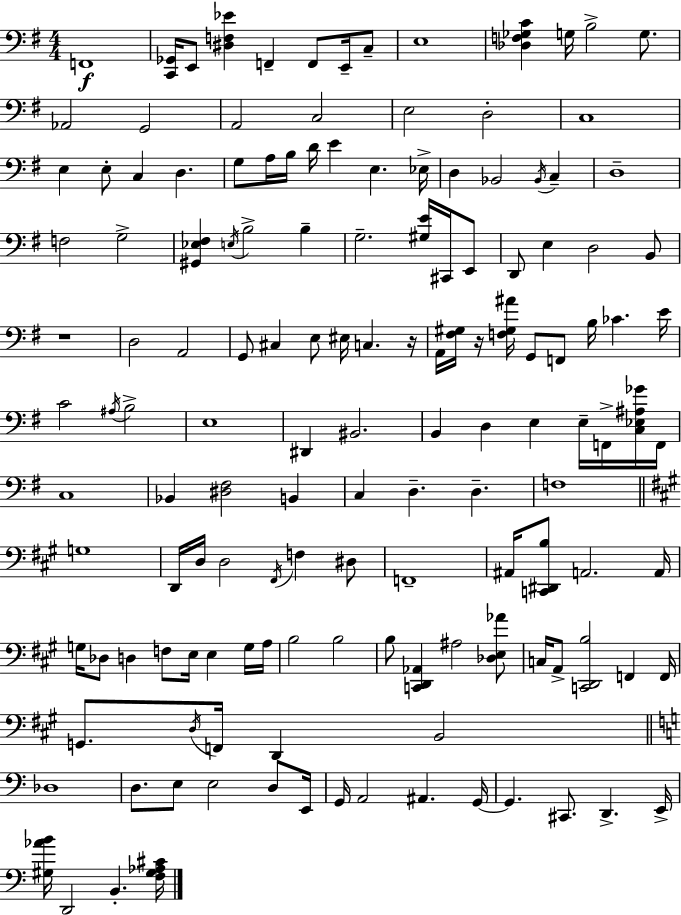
F2/w [C2,Gb2]/s E2/e [D#3,F3,Eb4]/q F2/q F2/e E2/s C3/e E3/w [Db3,F3,Gb3,C4]/q G3/s B3/h G3/e. Ab2/h G2/h A2/h C3/h E3/h D3/h C3/w E3/q E3/e C3/q D3/q. G3/e A3/s B3/s D4/s E4/q E3/q. Eb3/s D3/q Bb2/h {Bb2/s} C3/q D3/w F3/h G3/h [G#2,Eb3,F#3]/q {E3/s} B3/h B3/q G3/h. [G#3,E4]/s C#2/s E2/e D2/e E3/q D3/h B2/e R/w D3/h A2/h G2/e C#3/q E3/e E#3/s C3/q. R/s A2/s [F#3,G#3]/s R/s [F3,G#3,A#4]/s G2/e F2/e B3/s Cb4/q. E4/s C4/h {A#3/s} B3/h E3/w D#2/q B#2/h. B2/q D3/q E3/q E3/s F2/s [C3,Eb3,A#3,Gb4]/s F2/s C3/w Bb2/q [D#3,F#3]/h B2/q C3/q D3/q. D3/q. F3/w G3/w D2/s D3/s D3/h {F#2/s} F3/q D#3/e F2/w A#2/s [C2,D#2,B3]/e A2/h. A2/s G3/s Db3/e D3/q F3/e E3/s E3/q G3/s A3/s B3/h B3/h B3/e [C2,D2,Ab2]/q A#3/h [Db3,E3,Ab4]/e C3/s A2/e [C2,D2,B3]/h F2/q F2/s G2/e. {D3/s} F2/s D2/q B2/h Db3/w D3/e. E3/e E3/h D3/e E2/s G2/s A2/h A#2/q. G2/s G2/q. C#2/e. D2/q. E2/s [G#3,Ab4,B4]/s D2/h B2/q. [F3,G#3,Ab3,C#4]/s